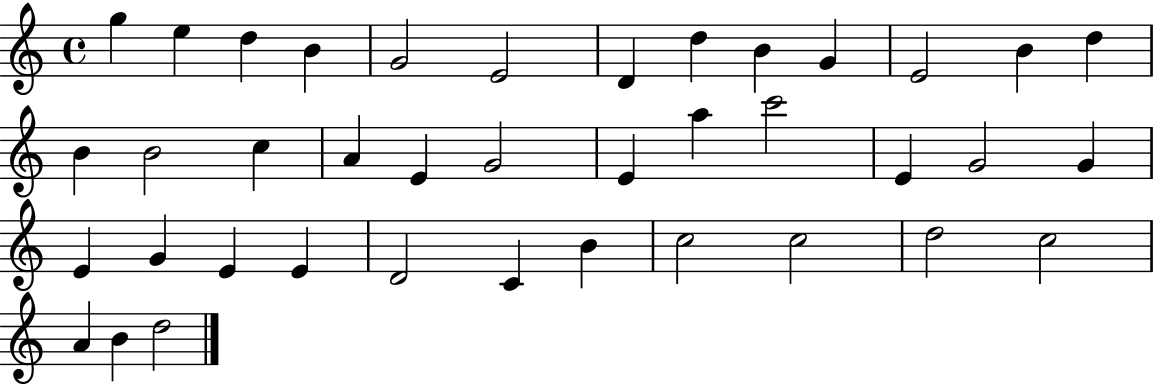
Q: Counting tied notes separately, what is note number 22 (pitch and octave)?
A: C6